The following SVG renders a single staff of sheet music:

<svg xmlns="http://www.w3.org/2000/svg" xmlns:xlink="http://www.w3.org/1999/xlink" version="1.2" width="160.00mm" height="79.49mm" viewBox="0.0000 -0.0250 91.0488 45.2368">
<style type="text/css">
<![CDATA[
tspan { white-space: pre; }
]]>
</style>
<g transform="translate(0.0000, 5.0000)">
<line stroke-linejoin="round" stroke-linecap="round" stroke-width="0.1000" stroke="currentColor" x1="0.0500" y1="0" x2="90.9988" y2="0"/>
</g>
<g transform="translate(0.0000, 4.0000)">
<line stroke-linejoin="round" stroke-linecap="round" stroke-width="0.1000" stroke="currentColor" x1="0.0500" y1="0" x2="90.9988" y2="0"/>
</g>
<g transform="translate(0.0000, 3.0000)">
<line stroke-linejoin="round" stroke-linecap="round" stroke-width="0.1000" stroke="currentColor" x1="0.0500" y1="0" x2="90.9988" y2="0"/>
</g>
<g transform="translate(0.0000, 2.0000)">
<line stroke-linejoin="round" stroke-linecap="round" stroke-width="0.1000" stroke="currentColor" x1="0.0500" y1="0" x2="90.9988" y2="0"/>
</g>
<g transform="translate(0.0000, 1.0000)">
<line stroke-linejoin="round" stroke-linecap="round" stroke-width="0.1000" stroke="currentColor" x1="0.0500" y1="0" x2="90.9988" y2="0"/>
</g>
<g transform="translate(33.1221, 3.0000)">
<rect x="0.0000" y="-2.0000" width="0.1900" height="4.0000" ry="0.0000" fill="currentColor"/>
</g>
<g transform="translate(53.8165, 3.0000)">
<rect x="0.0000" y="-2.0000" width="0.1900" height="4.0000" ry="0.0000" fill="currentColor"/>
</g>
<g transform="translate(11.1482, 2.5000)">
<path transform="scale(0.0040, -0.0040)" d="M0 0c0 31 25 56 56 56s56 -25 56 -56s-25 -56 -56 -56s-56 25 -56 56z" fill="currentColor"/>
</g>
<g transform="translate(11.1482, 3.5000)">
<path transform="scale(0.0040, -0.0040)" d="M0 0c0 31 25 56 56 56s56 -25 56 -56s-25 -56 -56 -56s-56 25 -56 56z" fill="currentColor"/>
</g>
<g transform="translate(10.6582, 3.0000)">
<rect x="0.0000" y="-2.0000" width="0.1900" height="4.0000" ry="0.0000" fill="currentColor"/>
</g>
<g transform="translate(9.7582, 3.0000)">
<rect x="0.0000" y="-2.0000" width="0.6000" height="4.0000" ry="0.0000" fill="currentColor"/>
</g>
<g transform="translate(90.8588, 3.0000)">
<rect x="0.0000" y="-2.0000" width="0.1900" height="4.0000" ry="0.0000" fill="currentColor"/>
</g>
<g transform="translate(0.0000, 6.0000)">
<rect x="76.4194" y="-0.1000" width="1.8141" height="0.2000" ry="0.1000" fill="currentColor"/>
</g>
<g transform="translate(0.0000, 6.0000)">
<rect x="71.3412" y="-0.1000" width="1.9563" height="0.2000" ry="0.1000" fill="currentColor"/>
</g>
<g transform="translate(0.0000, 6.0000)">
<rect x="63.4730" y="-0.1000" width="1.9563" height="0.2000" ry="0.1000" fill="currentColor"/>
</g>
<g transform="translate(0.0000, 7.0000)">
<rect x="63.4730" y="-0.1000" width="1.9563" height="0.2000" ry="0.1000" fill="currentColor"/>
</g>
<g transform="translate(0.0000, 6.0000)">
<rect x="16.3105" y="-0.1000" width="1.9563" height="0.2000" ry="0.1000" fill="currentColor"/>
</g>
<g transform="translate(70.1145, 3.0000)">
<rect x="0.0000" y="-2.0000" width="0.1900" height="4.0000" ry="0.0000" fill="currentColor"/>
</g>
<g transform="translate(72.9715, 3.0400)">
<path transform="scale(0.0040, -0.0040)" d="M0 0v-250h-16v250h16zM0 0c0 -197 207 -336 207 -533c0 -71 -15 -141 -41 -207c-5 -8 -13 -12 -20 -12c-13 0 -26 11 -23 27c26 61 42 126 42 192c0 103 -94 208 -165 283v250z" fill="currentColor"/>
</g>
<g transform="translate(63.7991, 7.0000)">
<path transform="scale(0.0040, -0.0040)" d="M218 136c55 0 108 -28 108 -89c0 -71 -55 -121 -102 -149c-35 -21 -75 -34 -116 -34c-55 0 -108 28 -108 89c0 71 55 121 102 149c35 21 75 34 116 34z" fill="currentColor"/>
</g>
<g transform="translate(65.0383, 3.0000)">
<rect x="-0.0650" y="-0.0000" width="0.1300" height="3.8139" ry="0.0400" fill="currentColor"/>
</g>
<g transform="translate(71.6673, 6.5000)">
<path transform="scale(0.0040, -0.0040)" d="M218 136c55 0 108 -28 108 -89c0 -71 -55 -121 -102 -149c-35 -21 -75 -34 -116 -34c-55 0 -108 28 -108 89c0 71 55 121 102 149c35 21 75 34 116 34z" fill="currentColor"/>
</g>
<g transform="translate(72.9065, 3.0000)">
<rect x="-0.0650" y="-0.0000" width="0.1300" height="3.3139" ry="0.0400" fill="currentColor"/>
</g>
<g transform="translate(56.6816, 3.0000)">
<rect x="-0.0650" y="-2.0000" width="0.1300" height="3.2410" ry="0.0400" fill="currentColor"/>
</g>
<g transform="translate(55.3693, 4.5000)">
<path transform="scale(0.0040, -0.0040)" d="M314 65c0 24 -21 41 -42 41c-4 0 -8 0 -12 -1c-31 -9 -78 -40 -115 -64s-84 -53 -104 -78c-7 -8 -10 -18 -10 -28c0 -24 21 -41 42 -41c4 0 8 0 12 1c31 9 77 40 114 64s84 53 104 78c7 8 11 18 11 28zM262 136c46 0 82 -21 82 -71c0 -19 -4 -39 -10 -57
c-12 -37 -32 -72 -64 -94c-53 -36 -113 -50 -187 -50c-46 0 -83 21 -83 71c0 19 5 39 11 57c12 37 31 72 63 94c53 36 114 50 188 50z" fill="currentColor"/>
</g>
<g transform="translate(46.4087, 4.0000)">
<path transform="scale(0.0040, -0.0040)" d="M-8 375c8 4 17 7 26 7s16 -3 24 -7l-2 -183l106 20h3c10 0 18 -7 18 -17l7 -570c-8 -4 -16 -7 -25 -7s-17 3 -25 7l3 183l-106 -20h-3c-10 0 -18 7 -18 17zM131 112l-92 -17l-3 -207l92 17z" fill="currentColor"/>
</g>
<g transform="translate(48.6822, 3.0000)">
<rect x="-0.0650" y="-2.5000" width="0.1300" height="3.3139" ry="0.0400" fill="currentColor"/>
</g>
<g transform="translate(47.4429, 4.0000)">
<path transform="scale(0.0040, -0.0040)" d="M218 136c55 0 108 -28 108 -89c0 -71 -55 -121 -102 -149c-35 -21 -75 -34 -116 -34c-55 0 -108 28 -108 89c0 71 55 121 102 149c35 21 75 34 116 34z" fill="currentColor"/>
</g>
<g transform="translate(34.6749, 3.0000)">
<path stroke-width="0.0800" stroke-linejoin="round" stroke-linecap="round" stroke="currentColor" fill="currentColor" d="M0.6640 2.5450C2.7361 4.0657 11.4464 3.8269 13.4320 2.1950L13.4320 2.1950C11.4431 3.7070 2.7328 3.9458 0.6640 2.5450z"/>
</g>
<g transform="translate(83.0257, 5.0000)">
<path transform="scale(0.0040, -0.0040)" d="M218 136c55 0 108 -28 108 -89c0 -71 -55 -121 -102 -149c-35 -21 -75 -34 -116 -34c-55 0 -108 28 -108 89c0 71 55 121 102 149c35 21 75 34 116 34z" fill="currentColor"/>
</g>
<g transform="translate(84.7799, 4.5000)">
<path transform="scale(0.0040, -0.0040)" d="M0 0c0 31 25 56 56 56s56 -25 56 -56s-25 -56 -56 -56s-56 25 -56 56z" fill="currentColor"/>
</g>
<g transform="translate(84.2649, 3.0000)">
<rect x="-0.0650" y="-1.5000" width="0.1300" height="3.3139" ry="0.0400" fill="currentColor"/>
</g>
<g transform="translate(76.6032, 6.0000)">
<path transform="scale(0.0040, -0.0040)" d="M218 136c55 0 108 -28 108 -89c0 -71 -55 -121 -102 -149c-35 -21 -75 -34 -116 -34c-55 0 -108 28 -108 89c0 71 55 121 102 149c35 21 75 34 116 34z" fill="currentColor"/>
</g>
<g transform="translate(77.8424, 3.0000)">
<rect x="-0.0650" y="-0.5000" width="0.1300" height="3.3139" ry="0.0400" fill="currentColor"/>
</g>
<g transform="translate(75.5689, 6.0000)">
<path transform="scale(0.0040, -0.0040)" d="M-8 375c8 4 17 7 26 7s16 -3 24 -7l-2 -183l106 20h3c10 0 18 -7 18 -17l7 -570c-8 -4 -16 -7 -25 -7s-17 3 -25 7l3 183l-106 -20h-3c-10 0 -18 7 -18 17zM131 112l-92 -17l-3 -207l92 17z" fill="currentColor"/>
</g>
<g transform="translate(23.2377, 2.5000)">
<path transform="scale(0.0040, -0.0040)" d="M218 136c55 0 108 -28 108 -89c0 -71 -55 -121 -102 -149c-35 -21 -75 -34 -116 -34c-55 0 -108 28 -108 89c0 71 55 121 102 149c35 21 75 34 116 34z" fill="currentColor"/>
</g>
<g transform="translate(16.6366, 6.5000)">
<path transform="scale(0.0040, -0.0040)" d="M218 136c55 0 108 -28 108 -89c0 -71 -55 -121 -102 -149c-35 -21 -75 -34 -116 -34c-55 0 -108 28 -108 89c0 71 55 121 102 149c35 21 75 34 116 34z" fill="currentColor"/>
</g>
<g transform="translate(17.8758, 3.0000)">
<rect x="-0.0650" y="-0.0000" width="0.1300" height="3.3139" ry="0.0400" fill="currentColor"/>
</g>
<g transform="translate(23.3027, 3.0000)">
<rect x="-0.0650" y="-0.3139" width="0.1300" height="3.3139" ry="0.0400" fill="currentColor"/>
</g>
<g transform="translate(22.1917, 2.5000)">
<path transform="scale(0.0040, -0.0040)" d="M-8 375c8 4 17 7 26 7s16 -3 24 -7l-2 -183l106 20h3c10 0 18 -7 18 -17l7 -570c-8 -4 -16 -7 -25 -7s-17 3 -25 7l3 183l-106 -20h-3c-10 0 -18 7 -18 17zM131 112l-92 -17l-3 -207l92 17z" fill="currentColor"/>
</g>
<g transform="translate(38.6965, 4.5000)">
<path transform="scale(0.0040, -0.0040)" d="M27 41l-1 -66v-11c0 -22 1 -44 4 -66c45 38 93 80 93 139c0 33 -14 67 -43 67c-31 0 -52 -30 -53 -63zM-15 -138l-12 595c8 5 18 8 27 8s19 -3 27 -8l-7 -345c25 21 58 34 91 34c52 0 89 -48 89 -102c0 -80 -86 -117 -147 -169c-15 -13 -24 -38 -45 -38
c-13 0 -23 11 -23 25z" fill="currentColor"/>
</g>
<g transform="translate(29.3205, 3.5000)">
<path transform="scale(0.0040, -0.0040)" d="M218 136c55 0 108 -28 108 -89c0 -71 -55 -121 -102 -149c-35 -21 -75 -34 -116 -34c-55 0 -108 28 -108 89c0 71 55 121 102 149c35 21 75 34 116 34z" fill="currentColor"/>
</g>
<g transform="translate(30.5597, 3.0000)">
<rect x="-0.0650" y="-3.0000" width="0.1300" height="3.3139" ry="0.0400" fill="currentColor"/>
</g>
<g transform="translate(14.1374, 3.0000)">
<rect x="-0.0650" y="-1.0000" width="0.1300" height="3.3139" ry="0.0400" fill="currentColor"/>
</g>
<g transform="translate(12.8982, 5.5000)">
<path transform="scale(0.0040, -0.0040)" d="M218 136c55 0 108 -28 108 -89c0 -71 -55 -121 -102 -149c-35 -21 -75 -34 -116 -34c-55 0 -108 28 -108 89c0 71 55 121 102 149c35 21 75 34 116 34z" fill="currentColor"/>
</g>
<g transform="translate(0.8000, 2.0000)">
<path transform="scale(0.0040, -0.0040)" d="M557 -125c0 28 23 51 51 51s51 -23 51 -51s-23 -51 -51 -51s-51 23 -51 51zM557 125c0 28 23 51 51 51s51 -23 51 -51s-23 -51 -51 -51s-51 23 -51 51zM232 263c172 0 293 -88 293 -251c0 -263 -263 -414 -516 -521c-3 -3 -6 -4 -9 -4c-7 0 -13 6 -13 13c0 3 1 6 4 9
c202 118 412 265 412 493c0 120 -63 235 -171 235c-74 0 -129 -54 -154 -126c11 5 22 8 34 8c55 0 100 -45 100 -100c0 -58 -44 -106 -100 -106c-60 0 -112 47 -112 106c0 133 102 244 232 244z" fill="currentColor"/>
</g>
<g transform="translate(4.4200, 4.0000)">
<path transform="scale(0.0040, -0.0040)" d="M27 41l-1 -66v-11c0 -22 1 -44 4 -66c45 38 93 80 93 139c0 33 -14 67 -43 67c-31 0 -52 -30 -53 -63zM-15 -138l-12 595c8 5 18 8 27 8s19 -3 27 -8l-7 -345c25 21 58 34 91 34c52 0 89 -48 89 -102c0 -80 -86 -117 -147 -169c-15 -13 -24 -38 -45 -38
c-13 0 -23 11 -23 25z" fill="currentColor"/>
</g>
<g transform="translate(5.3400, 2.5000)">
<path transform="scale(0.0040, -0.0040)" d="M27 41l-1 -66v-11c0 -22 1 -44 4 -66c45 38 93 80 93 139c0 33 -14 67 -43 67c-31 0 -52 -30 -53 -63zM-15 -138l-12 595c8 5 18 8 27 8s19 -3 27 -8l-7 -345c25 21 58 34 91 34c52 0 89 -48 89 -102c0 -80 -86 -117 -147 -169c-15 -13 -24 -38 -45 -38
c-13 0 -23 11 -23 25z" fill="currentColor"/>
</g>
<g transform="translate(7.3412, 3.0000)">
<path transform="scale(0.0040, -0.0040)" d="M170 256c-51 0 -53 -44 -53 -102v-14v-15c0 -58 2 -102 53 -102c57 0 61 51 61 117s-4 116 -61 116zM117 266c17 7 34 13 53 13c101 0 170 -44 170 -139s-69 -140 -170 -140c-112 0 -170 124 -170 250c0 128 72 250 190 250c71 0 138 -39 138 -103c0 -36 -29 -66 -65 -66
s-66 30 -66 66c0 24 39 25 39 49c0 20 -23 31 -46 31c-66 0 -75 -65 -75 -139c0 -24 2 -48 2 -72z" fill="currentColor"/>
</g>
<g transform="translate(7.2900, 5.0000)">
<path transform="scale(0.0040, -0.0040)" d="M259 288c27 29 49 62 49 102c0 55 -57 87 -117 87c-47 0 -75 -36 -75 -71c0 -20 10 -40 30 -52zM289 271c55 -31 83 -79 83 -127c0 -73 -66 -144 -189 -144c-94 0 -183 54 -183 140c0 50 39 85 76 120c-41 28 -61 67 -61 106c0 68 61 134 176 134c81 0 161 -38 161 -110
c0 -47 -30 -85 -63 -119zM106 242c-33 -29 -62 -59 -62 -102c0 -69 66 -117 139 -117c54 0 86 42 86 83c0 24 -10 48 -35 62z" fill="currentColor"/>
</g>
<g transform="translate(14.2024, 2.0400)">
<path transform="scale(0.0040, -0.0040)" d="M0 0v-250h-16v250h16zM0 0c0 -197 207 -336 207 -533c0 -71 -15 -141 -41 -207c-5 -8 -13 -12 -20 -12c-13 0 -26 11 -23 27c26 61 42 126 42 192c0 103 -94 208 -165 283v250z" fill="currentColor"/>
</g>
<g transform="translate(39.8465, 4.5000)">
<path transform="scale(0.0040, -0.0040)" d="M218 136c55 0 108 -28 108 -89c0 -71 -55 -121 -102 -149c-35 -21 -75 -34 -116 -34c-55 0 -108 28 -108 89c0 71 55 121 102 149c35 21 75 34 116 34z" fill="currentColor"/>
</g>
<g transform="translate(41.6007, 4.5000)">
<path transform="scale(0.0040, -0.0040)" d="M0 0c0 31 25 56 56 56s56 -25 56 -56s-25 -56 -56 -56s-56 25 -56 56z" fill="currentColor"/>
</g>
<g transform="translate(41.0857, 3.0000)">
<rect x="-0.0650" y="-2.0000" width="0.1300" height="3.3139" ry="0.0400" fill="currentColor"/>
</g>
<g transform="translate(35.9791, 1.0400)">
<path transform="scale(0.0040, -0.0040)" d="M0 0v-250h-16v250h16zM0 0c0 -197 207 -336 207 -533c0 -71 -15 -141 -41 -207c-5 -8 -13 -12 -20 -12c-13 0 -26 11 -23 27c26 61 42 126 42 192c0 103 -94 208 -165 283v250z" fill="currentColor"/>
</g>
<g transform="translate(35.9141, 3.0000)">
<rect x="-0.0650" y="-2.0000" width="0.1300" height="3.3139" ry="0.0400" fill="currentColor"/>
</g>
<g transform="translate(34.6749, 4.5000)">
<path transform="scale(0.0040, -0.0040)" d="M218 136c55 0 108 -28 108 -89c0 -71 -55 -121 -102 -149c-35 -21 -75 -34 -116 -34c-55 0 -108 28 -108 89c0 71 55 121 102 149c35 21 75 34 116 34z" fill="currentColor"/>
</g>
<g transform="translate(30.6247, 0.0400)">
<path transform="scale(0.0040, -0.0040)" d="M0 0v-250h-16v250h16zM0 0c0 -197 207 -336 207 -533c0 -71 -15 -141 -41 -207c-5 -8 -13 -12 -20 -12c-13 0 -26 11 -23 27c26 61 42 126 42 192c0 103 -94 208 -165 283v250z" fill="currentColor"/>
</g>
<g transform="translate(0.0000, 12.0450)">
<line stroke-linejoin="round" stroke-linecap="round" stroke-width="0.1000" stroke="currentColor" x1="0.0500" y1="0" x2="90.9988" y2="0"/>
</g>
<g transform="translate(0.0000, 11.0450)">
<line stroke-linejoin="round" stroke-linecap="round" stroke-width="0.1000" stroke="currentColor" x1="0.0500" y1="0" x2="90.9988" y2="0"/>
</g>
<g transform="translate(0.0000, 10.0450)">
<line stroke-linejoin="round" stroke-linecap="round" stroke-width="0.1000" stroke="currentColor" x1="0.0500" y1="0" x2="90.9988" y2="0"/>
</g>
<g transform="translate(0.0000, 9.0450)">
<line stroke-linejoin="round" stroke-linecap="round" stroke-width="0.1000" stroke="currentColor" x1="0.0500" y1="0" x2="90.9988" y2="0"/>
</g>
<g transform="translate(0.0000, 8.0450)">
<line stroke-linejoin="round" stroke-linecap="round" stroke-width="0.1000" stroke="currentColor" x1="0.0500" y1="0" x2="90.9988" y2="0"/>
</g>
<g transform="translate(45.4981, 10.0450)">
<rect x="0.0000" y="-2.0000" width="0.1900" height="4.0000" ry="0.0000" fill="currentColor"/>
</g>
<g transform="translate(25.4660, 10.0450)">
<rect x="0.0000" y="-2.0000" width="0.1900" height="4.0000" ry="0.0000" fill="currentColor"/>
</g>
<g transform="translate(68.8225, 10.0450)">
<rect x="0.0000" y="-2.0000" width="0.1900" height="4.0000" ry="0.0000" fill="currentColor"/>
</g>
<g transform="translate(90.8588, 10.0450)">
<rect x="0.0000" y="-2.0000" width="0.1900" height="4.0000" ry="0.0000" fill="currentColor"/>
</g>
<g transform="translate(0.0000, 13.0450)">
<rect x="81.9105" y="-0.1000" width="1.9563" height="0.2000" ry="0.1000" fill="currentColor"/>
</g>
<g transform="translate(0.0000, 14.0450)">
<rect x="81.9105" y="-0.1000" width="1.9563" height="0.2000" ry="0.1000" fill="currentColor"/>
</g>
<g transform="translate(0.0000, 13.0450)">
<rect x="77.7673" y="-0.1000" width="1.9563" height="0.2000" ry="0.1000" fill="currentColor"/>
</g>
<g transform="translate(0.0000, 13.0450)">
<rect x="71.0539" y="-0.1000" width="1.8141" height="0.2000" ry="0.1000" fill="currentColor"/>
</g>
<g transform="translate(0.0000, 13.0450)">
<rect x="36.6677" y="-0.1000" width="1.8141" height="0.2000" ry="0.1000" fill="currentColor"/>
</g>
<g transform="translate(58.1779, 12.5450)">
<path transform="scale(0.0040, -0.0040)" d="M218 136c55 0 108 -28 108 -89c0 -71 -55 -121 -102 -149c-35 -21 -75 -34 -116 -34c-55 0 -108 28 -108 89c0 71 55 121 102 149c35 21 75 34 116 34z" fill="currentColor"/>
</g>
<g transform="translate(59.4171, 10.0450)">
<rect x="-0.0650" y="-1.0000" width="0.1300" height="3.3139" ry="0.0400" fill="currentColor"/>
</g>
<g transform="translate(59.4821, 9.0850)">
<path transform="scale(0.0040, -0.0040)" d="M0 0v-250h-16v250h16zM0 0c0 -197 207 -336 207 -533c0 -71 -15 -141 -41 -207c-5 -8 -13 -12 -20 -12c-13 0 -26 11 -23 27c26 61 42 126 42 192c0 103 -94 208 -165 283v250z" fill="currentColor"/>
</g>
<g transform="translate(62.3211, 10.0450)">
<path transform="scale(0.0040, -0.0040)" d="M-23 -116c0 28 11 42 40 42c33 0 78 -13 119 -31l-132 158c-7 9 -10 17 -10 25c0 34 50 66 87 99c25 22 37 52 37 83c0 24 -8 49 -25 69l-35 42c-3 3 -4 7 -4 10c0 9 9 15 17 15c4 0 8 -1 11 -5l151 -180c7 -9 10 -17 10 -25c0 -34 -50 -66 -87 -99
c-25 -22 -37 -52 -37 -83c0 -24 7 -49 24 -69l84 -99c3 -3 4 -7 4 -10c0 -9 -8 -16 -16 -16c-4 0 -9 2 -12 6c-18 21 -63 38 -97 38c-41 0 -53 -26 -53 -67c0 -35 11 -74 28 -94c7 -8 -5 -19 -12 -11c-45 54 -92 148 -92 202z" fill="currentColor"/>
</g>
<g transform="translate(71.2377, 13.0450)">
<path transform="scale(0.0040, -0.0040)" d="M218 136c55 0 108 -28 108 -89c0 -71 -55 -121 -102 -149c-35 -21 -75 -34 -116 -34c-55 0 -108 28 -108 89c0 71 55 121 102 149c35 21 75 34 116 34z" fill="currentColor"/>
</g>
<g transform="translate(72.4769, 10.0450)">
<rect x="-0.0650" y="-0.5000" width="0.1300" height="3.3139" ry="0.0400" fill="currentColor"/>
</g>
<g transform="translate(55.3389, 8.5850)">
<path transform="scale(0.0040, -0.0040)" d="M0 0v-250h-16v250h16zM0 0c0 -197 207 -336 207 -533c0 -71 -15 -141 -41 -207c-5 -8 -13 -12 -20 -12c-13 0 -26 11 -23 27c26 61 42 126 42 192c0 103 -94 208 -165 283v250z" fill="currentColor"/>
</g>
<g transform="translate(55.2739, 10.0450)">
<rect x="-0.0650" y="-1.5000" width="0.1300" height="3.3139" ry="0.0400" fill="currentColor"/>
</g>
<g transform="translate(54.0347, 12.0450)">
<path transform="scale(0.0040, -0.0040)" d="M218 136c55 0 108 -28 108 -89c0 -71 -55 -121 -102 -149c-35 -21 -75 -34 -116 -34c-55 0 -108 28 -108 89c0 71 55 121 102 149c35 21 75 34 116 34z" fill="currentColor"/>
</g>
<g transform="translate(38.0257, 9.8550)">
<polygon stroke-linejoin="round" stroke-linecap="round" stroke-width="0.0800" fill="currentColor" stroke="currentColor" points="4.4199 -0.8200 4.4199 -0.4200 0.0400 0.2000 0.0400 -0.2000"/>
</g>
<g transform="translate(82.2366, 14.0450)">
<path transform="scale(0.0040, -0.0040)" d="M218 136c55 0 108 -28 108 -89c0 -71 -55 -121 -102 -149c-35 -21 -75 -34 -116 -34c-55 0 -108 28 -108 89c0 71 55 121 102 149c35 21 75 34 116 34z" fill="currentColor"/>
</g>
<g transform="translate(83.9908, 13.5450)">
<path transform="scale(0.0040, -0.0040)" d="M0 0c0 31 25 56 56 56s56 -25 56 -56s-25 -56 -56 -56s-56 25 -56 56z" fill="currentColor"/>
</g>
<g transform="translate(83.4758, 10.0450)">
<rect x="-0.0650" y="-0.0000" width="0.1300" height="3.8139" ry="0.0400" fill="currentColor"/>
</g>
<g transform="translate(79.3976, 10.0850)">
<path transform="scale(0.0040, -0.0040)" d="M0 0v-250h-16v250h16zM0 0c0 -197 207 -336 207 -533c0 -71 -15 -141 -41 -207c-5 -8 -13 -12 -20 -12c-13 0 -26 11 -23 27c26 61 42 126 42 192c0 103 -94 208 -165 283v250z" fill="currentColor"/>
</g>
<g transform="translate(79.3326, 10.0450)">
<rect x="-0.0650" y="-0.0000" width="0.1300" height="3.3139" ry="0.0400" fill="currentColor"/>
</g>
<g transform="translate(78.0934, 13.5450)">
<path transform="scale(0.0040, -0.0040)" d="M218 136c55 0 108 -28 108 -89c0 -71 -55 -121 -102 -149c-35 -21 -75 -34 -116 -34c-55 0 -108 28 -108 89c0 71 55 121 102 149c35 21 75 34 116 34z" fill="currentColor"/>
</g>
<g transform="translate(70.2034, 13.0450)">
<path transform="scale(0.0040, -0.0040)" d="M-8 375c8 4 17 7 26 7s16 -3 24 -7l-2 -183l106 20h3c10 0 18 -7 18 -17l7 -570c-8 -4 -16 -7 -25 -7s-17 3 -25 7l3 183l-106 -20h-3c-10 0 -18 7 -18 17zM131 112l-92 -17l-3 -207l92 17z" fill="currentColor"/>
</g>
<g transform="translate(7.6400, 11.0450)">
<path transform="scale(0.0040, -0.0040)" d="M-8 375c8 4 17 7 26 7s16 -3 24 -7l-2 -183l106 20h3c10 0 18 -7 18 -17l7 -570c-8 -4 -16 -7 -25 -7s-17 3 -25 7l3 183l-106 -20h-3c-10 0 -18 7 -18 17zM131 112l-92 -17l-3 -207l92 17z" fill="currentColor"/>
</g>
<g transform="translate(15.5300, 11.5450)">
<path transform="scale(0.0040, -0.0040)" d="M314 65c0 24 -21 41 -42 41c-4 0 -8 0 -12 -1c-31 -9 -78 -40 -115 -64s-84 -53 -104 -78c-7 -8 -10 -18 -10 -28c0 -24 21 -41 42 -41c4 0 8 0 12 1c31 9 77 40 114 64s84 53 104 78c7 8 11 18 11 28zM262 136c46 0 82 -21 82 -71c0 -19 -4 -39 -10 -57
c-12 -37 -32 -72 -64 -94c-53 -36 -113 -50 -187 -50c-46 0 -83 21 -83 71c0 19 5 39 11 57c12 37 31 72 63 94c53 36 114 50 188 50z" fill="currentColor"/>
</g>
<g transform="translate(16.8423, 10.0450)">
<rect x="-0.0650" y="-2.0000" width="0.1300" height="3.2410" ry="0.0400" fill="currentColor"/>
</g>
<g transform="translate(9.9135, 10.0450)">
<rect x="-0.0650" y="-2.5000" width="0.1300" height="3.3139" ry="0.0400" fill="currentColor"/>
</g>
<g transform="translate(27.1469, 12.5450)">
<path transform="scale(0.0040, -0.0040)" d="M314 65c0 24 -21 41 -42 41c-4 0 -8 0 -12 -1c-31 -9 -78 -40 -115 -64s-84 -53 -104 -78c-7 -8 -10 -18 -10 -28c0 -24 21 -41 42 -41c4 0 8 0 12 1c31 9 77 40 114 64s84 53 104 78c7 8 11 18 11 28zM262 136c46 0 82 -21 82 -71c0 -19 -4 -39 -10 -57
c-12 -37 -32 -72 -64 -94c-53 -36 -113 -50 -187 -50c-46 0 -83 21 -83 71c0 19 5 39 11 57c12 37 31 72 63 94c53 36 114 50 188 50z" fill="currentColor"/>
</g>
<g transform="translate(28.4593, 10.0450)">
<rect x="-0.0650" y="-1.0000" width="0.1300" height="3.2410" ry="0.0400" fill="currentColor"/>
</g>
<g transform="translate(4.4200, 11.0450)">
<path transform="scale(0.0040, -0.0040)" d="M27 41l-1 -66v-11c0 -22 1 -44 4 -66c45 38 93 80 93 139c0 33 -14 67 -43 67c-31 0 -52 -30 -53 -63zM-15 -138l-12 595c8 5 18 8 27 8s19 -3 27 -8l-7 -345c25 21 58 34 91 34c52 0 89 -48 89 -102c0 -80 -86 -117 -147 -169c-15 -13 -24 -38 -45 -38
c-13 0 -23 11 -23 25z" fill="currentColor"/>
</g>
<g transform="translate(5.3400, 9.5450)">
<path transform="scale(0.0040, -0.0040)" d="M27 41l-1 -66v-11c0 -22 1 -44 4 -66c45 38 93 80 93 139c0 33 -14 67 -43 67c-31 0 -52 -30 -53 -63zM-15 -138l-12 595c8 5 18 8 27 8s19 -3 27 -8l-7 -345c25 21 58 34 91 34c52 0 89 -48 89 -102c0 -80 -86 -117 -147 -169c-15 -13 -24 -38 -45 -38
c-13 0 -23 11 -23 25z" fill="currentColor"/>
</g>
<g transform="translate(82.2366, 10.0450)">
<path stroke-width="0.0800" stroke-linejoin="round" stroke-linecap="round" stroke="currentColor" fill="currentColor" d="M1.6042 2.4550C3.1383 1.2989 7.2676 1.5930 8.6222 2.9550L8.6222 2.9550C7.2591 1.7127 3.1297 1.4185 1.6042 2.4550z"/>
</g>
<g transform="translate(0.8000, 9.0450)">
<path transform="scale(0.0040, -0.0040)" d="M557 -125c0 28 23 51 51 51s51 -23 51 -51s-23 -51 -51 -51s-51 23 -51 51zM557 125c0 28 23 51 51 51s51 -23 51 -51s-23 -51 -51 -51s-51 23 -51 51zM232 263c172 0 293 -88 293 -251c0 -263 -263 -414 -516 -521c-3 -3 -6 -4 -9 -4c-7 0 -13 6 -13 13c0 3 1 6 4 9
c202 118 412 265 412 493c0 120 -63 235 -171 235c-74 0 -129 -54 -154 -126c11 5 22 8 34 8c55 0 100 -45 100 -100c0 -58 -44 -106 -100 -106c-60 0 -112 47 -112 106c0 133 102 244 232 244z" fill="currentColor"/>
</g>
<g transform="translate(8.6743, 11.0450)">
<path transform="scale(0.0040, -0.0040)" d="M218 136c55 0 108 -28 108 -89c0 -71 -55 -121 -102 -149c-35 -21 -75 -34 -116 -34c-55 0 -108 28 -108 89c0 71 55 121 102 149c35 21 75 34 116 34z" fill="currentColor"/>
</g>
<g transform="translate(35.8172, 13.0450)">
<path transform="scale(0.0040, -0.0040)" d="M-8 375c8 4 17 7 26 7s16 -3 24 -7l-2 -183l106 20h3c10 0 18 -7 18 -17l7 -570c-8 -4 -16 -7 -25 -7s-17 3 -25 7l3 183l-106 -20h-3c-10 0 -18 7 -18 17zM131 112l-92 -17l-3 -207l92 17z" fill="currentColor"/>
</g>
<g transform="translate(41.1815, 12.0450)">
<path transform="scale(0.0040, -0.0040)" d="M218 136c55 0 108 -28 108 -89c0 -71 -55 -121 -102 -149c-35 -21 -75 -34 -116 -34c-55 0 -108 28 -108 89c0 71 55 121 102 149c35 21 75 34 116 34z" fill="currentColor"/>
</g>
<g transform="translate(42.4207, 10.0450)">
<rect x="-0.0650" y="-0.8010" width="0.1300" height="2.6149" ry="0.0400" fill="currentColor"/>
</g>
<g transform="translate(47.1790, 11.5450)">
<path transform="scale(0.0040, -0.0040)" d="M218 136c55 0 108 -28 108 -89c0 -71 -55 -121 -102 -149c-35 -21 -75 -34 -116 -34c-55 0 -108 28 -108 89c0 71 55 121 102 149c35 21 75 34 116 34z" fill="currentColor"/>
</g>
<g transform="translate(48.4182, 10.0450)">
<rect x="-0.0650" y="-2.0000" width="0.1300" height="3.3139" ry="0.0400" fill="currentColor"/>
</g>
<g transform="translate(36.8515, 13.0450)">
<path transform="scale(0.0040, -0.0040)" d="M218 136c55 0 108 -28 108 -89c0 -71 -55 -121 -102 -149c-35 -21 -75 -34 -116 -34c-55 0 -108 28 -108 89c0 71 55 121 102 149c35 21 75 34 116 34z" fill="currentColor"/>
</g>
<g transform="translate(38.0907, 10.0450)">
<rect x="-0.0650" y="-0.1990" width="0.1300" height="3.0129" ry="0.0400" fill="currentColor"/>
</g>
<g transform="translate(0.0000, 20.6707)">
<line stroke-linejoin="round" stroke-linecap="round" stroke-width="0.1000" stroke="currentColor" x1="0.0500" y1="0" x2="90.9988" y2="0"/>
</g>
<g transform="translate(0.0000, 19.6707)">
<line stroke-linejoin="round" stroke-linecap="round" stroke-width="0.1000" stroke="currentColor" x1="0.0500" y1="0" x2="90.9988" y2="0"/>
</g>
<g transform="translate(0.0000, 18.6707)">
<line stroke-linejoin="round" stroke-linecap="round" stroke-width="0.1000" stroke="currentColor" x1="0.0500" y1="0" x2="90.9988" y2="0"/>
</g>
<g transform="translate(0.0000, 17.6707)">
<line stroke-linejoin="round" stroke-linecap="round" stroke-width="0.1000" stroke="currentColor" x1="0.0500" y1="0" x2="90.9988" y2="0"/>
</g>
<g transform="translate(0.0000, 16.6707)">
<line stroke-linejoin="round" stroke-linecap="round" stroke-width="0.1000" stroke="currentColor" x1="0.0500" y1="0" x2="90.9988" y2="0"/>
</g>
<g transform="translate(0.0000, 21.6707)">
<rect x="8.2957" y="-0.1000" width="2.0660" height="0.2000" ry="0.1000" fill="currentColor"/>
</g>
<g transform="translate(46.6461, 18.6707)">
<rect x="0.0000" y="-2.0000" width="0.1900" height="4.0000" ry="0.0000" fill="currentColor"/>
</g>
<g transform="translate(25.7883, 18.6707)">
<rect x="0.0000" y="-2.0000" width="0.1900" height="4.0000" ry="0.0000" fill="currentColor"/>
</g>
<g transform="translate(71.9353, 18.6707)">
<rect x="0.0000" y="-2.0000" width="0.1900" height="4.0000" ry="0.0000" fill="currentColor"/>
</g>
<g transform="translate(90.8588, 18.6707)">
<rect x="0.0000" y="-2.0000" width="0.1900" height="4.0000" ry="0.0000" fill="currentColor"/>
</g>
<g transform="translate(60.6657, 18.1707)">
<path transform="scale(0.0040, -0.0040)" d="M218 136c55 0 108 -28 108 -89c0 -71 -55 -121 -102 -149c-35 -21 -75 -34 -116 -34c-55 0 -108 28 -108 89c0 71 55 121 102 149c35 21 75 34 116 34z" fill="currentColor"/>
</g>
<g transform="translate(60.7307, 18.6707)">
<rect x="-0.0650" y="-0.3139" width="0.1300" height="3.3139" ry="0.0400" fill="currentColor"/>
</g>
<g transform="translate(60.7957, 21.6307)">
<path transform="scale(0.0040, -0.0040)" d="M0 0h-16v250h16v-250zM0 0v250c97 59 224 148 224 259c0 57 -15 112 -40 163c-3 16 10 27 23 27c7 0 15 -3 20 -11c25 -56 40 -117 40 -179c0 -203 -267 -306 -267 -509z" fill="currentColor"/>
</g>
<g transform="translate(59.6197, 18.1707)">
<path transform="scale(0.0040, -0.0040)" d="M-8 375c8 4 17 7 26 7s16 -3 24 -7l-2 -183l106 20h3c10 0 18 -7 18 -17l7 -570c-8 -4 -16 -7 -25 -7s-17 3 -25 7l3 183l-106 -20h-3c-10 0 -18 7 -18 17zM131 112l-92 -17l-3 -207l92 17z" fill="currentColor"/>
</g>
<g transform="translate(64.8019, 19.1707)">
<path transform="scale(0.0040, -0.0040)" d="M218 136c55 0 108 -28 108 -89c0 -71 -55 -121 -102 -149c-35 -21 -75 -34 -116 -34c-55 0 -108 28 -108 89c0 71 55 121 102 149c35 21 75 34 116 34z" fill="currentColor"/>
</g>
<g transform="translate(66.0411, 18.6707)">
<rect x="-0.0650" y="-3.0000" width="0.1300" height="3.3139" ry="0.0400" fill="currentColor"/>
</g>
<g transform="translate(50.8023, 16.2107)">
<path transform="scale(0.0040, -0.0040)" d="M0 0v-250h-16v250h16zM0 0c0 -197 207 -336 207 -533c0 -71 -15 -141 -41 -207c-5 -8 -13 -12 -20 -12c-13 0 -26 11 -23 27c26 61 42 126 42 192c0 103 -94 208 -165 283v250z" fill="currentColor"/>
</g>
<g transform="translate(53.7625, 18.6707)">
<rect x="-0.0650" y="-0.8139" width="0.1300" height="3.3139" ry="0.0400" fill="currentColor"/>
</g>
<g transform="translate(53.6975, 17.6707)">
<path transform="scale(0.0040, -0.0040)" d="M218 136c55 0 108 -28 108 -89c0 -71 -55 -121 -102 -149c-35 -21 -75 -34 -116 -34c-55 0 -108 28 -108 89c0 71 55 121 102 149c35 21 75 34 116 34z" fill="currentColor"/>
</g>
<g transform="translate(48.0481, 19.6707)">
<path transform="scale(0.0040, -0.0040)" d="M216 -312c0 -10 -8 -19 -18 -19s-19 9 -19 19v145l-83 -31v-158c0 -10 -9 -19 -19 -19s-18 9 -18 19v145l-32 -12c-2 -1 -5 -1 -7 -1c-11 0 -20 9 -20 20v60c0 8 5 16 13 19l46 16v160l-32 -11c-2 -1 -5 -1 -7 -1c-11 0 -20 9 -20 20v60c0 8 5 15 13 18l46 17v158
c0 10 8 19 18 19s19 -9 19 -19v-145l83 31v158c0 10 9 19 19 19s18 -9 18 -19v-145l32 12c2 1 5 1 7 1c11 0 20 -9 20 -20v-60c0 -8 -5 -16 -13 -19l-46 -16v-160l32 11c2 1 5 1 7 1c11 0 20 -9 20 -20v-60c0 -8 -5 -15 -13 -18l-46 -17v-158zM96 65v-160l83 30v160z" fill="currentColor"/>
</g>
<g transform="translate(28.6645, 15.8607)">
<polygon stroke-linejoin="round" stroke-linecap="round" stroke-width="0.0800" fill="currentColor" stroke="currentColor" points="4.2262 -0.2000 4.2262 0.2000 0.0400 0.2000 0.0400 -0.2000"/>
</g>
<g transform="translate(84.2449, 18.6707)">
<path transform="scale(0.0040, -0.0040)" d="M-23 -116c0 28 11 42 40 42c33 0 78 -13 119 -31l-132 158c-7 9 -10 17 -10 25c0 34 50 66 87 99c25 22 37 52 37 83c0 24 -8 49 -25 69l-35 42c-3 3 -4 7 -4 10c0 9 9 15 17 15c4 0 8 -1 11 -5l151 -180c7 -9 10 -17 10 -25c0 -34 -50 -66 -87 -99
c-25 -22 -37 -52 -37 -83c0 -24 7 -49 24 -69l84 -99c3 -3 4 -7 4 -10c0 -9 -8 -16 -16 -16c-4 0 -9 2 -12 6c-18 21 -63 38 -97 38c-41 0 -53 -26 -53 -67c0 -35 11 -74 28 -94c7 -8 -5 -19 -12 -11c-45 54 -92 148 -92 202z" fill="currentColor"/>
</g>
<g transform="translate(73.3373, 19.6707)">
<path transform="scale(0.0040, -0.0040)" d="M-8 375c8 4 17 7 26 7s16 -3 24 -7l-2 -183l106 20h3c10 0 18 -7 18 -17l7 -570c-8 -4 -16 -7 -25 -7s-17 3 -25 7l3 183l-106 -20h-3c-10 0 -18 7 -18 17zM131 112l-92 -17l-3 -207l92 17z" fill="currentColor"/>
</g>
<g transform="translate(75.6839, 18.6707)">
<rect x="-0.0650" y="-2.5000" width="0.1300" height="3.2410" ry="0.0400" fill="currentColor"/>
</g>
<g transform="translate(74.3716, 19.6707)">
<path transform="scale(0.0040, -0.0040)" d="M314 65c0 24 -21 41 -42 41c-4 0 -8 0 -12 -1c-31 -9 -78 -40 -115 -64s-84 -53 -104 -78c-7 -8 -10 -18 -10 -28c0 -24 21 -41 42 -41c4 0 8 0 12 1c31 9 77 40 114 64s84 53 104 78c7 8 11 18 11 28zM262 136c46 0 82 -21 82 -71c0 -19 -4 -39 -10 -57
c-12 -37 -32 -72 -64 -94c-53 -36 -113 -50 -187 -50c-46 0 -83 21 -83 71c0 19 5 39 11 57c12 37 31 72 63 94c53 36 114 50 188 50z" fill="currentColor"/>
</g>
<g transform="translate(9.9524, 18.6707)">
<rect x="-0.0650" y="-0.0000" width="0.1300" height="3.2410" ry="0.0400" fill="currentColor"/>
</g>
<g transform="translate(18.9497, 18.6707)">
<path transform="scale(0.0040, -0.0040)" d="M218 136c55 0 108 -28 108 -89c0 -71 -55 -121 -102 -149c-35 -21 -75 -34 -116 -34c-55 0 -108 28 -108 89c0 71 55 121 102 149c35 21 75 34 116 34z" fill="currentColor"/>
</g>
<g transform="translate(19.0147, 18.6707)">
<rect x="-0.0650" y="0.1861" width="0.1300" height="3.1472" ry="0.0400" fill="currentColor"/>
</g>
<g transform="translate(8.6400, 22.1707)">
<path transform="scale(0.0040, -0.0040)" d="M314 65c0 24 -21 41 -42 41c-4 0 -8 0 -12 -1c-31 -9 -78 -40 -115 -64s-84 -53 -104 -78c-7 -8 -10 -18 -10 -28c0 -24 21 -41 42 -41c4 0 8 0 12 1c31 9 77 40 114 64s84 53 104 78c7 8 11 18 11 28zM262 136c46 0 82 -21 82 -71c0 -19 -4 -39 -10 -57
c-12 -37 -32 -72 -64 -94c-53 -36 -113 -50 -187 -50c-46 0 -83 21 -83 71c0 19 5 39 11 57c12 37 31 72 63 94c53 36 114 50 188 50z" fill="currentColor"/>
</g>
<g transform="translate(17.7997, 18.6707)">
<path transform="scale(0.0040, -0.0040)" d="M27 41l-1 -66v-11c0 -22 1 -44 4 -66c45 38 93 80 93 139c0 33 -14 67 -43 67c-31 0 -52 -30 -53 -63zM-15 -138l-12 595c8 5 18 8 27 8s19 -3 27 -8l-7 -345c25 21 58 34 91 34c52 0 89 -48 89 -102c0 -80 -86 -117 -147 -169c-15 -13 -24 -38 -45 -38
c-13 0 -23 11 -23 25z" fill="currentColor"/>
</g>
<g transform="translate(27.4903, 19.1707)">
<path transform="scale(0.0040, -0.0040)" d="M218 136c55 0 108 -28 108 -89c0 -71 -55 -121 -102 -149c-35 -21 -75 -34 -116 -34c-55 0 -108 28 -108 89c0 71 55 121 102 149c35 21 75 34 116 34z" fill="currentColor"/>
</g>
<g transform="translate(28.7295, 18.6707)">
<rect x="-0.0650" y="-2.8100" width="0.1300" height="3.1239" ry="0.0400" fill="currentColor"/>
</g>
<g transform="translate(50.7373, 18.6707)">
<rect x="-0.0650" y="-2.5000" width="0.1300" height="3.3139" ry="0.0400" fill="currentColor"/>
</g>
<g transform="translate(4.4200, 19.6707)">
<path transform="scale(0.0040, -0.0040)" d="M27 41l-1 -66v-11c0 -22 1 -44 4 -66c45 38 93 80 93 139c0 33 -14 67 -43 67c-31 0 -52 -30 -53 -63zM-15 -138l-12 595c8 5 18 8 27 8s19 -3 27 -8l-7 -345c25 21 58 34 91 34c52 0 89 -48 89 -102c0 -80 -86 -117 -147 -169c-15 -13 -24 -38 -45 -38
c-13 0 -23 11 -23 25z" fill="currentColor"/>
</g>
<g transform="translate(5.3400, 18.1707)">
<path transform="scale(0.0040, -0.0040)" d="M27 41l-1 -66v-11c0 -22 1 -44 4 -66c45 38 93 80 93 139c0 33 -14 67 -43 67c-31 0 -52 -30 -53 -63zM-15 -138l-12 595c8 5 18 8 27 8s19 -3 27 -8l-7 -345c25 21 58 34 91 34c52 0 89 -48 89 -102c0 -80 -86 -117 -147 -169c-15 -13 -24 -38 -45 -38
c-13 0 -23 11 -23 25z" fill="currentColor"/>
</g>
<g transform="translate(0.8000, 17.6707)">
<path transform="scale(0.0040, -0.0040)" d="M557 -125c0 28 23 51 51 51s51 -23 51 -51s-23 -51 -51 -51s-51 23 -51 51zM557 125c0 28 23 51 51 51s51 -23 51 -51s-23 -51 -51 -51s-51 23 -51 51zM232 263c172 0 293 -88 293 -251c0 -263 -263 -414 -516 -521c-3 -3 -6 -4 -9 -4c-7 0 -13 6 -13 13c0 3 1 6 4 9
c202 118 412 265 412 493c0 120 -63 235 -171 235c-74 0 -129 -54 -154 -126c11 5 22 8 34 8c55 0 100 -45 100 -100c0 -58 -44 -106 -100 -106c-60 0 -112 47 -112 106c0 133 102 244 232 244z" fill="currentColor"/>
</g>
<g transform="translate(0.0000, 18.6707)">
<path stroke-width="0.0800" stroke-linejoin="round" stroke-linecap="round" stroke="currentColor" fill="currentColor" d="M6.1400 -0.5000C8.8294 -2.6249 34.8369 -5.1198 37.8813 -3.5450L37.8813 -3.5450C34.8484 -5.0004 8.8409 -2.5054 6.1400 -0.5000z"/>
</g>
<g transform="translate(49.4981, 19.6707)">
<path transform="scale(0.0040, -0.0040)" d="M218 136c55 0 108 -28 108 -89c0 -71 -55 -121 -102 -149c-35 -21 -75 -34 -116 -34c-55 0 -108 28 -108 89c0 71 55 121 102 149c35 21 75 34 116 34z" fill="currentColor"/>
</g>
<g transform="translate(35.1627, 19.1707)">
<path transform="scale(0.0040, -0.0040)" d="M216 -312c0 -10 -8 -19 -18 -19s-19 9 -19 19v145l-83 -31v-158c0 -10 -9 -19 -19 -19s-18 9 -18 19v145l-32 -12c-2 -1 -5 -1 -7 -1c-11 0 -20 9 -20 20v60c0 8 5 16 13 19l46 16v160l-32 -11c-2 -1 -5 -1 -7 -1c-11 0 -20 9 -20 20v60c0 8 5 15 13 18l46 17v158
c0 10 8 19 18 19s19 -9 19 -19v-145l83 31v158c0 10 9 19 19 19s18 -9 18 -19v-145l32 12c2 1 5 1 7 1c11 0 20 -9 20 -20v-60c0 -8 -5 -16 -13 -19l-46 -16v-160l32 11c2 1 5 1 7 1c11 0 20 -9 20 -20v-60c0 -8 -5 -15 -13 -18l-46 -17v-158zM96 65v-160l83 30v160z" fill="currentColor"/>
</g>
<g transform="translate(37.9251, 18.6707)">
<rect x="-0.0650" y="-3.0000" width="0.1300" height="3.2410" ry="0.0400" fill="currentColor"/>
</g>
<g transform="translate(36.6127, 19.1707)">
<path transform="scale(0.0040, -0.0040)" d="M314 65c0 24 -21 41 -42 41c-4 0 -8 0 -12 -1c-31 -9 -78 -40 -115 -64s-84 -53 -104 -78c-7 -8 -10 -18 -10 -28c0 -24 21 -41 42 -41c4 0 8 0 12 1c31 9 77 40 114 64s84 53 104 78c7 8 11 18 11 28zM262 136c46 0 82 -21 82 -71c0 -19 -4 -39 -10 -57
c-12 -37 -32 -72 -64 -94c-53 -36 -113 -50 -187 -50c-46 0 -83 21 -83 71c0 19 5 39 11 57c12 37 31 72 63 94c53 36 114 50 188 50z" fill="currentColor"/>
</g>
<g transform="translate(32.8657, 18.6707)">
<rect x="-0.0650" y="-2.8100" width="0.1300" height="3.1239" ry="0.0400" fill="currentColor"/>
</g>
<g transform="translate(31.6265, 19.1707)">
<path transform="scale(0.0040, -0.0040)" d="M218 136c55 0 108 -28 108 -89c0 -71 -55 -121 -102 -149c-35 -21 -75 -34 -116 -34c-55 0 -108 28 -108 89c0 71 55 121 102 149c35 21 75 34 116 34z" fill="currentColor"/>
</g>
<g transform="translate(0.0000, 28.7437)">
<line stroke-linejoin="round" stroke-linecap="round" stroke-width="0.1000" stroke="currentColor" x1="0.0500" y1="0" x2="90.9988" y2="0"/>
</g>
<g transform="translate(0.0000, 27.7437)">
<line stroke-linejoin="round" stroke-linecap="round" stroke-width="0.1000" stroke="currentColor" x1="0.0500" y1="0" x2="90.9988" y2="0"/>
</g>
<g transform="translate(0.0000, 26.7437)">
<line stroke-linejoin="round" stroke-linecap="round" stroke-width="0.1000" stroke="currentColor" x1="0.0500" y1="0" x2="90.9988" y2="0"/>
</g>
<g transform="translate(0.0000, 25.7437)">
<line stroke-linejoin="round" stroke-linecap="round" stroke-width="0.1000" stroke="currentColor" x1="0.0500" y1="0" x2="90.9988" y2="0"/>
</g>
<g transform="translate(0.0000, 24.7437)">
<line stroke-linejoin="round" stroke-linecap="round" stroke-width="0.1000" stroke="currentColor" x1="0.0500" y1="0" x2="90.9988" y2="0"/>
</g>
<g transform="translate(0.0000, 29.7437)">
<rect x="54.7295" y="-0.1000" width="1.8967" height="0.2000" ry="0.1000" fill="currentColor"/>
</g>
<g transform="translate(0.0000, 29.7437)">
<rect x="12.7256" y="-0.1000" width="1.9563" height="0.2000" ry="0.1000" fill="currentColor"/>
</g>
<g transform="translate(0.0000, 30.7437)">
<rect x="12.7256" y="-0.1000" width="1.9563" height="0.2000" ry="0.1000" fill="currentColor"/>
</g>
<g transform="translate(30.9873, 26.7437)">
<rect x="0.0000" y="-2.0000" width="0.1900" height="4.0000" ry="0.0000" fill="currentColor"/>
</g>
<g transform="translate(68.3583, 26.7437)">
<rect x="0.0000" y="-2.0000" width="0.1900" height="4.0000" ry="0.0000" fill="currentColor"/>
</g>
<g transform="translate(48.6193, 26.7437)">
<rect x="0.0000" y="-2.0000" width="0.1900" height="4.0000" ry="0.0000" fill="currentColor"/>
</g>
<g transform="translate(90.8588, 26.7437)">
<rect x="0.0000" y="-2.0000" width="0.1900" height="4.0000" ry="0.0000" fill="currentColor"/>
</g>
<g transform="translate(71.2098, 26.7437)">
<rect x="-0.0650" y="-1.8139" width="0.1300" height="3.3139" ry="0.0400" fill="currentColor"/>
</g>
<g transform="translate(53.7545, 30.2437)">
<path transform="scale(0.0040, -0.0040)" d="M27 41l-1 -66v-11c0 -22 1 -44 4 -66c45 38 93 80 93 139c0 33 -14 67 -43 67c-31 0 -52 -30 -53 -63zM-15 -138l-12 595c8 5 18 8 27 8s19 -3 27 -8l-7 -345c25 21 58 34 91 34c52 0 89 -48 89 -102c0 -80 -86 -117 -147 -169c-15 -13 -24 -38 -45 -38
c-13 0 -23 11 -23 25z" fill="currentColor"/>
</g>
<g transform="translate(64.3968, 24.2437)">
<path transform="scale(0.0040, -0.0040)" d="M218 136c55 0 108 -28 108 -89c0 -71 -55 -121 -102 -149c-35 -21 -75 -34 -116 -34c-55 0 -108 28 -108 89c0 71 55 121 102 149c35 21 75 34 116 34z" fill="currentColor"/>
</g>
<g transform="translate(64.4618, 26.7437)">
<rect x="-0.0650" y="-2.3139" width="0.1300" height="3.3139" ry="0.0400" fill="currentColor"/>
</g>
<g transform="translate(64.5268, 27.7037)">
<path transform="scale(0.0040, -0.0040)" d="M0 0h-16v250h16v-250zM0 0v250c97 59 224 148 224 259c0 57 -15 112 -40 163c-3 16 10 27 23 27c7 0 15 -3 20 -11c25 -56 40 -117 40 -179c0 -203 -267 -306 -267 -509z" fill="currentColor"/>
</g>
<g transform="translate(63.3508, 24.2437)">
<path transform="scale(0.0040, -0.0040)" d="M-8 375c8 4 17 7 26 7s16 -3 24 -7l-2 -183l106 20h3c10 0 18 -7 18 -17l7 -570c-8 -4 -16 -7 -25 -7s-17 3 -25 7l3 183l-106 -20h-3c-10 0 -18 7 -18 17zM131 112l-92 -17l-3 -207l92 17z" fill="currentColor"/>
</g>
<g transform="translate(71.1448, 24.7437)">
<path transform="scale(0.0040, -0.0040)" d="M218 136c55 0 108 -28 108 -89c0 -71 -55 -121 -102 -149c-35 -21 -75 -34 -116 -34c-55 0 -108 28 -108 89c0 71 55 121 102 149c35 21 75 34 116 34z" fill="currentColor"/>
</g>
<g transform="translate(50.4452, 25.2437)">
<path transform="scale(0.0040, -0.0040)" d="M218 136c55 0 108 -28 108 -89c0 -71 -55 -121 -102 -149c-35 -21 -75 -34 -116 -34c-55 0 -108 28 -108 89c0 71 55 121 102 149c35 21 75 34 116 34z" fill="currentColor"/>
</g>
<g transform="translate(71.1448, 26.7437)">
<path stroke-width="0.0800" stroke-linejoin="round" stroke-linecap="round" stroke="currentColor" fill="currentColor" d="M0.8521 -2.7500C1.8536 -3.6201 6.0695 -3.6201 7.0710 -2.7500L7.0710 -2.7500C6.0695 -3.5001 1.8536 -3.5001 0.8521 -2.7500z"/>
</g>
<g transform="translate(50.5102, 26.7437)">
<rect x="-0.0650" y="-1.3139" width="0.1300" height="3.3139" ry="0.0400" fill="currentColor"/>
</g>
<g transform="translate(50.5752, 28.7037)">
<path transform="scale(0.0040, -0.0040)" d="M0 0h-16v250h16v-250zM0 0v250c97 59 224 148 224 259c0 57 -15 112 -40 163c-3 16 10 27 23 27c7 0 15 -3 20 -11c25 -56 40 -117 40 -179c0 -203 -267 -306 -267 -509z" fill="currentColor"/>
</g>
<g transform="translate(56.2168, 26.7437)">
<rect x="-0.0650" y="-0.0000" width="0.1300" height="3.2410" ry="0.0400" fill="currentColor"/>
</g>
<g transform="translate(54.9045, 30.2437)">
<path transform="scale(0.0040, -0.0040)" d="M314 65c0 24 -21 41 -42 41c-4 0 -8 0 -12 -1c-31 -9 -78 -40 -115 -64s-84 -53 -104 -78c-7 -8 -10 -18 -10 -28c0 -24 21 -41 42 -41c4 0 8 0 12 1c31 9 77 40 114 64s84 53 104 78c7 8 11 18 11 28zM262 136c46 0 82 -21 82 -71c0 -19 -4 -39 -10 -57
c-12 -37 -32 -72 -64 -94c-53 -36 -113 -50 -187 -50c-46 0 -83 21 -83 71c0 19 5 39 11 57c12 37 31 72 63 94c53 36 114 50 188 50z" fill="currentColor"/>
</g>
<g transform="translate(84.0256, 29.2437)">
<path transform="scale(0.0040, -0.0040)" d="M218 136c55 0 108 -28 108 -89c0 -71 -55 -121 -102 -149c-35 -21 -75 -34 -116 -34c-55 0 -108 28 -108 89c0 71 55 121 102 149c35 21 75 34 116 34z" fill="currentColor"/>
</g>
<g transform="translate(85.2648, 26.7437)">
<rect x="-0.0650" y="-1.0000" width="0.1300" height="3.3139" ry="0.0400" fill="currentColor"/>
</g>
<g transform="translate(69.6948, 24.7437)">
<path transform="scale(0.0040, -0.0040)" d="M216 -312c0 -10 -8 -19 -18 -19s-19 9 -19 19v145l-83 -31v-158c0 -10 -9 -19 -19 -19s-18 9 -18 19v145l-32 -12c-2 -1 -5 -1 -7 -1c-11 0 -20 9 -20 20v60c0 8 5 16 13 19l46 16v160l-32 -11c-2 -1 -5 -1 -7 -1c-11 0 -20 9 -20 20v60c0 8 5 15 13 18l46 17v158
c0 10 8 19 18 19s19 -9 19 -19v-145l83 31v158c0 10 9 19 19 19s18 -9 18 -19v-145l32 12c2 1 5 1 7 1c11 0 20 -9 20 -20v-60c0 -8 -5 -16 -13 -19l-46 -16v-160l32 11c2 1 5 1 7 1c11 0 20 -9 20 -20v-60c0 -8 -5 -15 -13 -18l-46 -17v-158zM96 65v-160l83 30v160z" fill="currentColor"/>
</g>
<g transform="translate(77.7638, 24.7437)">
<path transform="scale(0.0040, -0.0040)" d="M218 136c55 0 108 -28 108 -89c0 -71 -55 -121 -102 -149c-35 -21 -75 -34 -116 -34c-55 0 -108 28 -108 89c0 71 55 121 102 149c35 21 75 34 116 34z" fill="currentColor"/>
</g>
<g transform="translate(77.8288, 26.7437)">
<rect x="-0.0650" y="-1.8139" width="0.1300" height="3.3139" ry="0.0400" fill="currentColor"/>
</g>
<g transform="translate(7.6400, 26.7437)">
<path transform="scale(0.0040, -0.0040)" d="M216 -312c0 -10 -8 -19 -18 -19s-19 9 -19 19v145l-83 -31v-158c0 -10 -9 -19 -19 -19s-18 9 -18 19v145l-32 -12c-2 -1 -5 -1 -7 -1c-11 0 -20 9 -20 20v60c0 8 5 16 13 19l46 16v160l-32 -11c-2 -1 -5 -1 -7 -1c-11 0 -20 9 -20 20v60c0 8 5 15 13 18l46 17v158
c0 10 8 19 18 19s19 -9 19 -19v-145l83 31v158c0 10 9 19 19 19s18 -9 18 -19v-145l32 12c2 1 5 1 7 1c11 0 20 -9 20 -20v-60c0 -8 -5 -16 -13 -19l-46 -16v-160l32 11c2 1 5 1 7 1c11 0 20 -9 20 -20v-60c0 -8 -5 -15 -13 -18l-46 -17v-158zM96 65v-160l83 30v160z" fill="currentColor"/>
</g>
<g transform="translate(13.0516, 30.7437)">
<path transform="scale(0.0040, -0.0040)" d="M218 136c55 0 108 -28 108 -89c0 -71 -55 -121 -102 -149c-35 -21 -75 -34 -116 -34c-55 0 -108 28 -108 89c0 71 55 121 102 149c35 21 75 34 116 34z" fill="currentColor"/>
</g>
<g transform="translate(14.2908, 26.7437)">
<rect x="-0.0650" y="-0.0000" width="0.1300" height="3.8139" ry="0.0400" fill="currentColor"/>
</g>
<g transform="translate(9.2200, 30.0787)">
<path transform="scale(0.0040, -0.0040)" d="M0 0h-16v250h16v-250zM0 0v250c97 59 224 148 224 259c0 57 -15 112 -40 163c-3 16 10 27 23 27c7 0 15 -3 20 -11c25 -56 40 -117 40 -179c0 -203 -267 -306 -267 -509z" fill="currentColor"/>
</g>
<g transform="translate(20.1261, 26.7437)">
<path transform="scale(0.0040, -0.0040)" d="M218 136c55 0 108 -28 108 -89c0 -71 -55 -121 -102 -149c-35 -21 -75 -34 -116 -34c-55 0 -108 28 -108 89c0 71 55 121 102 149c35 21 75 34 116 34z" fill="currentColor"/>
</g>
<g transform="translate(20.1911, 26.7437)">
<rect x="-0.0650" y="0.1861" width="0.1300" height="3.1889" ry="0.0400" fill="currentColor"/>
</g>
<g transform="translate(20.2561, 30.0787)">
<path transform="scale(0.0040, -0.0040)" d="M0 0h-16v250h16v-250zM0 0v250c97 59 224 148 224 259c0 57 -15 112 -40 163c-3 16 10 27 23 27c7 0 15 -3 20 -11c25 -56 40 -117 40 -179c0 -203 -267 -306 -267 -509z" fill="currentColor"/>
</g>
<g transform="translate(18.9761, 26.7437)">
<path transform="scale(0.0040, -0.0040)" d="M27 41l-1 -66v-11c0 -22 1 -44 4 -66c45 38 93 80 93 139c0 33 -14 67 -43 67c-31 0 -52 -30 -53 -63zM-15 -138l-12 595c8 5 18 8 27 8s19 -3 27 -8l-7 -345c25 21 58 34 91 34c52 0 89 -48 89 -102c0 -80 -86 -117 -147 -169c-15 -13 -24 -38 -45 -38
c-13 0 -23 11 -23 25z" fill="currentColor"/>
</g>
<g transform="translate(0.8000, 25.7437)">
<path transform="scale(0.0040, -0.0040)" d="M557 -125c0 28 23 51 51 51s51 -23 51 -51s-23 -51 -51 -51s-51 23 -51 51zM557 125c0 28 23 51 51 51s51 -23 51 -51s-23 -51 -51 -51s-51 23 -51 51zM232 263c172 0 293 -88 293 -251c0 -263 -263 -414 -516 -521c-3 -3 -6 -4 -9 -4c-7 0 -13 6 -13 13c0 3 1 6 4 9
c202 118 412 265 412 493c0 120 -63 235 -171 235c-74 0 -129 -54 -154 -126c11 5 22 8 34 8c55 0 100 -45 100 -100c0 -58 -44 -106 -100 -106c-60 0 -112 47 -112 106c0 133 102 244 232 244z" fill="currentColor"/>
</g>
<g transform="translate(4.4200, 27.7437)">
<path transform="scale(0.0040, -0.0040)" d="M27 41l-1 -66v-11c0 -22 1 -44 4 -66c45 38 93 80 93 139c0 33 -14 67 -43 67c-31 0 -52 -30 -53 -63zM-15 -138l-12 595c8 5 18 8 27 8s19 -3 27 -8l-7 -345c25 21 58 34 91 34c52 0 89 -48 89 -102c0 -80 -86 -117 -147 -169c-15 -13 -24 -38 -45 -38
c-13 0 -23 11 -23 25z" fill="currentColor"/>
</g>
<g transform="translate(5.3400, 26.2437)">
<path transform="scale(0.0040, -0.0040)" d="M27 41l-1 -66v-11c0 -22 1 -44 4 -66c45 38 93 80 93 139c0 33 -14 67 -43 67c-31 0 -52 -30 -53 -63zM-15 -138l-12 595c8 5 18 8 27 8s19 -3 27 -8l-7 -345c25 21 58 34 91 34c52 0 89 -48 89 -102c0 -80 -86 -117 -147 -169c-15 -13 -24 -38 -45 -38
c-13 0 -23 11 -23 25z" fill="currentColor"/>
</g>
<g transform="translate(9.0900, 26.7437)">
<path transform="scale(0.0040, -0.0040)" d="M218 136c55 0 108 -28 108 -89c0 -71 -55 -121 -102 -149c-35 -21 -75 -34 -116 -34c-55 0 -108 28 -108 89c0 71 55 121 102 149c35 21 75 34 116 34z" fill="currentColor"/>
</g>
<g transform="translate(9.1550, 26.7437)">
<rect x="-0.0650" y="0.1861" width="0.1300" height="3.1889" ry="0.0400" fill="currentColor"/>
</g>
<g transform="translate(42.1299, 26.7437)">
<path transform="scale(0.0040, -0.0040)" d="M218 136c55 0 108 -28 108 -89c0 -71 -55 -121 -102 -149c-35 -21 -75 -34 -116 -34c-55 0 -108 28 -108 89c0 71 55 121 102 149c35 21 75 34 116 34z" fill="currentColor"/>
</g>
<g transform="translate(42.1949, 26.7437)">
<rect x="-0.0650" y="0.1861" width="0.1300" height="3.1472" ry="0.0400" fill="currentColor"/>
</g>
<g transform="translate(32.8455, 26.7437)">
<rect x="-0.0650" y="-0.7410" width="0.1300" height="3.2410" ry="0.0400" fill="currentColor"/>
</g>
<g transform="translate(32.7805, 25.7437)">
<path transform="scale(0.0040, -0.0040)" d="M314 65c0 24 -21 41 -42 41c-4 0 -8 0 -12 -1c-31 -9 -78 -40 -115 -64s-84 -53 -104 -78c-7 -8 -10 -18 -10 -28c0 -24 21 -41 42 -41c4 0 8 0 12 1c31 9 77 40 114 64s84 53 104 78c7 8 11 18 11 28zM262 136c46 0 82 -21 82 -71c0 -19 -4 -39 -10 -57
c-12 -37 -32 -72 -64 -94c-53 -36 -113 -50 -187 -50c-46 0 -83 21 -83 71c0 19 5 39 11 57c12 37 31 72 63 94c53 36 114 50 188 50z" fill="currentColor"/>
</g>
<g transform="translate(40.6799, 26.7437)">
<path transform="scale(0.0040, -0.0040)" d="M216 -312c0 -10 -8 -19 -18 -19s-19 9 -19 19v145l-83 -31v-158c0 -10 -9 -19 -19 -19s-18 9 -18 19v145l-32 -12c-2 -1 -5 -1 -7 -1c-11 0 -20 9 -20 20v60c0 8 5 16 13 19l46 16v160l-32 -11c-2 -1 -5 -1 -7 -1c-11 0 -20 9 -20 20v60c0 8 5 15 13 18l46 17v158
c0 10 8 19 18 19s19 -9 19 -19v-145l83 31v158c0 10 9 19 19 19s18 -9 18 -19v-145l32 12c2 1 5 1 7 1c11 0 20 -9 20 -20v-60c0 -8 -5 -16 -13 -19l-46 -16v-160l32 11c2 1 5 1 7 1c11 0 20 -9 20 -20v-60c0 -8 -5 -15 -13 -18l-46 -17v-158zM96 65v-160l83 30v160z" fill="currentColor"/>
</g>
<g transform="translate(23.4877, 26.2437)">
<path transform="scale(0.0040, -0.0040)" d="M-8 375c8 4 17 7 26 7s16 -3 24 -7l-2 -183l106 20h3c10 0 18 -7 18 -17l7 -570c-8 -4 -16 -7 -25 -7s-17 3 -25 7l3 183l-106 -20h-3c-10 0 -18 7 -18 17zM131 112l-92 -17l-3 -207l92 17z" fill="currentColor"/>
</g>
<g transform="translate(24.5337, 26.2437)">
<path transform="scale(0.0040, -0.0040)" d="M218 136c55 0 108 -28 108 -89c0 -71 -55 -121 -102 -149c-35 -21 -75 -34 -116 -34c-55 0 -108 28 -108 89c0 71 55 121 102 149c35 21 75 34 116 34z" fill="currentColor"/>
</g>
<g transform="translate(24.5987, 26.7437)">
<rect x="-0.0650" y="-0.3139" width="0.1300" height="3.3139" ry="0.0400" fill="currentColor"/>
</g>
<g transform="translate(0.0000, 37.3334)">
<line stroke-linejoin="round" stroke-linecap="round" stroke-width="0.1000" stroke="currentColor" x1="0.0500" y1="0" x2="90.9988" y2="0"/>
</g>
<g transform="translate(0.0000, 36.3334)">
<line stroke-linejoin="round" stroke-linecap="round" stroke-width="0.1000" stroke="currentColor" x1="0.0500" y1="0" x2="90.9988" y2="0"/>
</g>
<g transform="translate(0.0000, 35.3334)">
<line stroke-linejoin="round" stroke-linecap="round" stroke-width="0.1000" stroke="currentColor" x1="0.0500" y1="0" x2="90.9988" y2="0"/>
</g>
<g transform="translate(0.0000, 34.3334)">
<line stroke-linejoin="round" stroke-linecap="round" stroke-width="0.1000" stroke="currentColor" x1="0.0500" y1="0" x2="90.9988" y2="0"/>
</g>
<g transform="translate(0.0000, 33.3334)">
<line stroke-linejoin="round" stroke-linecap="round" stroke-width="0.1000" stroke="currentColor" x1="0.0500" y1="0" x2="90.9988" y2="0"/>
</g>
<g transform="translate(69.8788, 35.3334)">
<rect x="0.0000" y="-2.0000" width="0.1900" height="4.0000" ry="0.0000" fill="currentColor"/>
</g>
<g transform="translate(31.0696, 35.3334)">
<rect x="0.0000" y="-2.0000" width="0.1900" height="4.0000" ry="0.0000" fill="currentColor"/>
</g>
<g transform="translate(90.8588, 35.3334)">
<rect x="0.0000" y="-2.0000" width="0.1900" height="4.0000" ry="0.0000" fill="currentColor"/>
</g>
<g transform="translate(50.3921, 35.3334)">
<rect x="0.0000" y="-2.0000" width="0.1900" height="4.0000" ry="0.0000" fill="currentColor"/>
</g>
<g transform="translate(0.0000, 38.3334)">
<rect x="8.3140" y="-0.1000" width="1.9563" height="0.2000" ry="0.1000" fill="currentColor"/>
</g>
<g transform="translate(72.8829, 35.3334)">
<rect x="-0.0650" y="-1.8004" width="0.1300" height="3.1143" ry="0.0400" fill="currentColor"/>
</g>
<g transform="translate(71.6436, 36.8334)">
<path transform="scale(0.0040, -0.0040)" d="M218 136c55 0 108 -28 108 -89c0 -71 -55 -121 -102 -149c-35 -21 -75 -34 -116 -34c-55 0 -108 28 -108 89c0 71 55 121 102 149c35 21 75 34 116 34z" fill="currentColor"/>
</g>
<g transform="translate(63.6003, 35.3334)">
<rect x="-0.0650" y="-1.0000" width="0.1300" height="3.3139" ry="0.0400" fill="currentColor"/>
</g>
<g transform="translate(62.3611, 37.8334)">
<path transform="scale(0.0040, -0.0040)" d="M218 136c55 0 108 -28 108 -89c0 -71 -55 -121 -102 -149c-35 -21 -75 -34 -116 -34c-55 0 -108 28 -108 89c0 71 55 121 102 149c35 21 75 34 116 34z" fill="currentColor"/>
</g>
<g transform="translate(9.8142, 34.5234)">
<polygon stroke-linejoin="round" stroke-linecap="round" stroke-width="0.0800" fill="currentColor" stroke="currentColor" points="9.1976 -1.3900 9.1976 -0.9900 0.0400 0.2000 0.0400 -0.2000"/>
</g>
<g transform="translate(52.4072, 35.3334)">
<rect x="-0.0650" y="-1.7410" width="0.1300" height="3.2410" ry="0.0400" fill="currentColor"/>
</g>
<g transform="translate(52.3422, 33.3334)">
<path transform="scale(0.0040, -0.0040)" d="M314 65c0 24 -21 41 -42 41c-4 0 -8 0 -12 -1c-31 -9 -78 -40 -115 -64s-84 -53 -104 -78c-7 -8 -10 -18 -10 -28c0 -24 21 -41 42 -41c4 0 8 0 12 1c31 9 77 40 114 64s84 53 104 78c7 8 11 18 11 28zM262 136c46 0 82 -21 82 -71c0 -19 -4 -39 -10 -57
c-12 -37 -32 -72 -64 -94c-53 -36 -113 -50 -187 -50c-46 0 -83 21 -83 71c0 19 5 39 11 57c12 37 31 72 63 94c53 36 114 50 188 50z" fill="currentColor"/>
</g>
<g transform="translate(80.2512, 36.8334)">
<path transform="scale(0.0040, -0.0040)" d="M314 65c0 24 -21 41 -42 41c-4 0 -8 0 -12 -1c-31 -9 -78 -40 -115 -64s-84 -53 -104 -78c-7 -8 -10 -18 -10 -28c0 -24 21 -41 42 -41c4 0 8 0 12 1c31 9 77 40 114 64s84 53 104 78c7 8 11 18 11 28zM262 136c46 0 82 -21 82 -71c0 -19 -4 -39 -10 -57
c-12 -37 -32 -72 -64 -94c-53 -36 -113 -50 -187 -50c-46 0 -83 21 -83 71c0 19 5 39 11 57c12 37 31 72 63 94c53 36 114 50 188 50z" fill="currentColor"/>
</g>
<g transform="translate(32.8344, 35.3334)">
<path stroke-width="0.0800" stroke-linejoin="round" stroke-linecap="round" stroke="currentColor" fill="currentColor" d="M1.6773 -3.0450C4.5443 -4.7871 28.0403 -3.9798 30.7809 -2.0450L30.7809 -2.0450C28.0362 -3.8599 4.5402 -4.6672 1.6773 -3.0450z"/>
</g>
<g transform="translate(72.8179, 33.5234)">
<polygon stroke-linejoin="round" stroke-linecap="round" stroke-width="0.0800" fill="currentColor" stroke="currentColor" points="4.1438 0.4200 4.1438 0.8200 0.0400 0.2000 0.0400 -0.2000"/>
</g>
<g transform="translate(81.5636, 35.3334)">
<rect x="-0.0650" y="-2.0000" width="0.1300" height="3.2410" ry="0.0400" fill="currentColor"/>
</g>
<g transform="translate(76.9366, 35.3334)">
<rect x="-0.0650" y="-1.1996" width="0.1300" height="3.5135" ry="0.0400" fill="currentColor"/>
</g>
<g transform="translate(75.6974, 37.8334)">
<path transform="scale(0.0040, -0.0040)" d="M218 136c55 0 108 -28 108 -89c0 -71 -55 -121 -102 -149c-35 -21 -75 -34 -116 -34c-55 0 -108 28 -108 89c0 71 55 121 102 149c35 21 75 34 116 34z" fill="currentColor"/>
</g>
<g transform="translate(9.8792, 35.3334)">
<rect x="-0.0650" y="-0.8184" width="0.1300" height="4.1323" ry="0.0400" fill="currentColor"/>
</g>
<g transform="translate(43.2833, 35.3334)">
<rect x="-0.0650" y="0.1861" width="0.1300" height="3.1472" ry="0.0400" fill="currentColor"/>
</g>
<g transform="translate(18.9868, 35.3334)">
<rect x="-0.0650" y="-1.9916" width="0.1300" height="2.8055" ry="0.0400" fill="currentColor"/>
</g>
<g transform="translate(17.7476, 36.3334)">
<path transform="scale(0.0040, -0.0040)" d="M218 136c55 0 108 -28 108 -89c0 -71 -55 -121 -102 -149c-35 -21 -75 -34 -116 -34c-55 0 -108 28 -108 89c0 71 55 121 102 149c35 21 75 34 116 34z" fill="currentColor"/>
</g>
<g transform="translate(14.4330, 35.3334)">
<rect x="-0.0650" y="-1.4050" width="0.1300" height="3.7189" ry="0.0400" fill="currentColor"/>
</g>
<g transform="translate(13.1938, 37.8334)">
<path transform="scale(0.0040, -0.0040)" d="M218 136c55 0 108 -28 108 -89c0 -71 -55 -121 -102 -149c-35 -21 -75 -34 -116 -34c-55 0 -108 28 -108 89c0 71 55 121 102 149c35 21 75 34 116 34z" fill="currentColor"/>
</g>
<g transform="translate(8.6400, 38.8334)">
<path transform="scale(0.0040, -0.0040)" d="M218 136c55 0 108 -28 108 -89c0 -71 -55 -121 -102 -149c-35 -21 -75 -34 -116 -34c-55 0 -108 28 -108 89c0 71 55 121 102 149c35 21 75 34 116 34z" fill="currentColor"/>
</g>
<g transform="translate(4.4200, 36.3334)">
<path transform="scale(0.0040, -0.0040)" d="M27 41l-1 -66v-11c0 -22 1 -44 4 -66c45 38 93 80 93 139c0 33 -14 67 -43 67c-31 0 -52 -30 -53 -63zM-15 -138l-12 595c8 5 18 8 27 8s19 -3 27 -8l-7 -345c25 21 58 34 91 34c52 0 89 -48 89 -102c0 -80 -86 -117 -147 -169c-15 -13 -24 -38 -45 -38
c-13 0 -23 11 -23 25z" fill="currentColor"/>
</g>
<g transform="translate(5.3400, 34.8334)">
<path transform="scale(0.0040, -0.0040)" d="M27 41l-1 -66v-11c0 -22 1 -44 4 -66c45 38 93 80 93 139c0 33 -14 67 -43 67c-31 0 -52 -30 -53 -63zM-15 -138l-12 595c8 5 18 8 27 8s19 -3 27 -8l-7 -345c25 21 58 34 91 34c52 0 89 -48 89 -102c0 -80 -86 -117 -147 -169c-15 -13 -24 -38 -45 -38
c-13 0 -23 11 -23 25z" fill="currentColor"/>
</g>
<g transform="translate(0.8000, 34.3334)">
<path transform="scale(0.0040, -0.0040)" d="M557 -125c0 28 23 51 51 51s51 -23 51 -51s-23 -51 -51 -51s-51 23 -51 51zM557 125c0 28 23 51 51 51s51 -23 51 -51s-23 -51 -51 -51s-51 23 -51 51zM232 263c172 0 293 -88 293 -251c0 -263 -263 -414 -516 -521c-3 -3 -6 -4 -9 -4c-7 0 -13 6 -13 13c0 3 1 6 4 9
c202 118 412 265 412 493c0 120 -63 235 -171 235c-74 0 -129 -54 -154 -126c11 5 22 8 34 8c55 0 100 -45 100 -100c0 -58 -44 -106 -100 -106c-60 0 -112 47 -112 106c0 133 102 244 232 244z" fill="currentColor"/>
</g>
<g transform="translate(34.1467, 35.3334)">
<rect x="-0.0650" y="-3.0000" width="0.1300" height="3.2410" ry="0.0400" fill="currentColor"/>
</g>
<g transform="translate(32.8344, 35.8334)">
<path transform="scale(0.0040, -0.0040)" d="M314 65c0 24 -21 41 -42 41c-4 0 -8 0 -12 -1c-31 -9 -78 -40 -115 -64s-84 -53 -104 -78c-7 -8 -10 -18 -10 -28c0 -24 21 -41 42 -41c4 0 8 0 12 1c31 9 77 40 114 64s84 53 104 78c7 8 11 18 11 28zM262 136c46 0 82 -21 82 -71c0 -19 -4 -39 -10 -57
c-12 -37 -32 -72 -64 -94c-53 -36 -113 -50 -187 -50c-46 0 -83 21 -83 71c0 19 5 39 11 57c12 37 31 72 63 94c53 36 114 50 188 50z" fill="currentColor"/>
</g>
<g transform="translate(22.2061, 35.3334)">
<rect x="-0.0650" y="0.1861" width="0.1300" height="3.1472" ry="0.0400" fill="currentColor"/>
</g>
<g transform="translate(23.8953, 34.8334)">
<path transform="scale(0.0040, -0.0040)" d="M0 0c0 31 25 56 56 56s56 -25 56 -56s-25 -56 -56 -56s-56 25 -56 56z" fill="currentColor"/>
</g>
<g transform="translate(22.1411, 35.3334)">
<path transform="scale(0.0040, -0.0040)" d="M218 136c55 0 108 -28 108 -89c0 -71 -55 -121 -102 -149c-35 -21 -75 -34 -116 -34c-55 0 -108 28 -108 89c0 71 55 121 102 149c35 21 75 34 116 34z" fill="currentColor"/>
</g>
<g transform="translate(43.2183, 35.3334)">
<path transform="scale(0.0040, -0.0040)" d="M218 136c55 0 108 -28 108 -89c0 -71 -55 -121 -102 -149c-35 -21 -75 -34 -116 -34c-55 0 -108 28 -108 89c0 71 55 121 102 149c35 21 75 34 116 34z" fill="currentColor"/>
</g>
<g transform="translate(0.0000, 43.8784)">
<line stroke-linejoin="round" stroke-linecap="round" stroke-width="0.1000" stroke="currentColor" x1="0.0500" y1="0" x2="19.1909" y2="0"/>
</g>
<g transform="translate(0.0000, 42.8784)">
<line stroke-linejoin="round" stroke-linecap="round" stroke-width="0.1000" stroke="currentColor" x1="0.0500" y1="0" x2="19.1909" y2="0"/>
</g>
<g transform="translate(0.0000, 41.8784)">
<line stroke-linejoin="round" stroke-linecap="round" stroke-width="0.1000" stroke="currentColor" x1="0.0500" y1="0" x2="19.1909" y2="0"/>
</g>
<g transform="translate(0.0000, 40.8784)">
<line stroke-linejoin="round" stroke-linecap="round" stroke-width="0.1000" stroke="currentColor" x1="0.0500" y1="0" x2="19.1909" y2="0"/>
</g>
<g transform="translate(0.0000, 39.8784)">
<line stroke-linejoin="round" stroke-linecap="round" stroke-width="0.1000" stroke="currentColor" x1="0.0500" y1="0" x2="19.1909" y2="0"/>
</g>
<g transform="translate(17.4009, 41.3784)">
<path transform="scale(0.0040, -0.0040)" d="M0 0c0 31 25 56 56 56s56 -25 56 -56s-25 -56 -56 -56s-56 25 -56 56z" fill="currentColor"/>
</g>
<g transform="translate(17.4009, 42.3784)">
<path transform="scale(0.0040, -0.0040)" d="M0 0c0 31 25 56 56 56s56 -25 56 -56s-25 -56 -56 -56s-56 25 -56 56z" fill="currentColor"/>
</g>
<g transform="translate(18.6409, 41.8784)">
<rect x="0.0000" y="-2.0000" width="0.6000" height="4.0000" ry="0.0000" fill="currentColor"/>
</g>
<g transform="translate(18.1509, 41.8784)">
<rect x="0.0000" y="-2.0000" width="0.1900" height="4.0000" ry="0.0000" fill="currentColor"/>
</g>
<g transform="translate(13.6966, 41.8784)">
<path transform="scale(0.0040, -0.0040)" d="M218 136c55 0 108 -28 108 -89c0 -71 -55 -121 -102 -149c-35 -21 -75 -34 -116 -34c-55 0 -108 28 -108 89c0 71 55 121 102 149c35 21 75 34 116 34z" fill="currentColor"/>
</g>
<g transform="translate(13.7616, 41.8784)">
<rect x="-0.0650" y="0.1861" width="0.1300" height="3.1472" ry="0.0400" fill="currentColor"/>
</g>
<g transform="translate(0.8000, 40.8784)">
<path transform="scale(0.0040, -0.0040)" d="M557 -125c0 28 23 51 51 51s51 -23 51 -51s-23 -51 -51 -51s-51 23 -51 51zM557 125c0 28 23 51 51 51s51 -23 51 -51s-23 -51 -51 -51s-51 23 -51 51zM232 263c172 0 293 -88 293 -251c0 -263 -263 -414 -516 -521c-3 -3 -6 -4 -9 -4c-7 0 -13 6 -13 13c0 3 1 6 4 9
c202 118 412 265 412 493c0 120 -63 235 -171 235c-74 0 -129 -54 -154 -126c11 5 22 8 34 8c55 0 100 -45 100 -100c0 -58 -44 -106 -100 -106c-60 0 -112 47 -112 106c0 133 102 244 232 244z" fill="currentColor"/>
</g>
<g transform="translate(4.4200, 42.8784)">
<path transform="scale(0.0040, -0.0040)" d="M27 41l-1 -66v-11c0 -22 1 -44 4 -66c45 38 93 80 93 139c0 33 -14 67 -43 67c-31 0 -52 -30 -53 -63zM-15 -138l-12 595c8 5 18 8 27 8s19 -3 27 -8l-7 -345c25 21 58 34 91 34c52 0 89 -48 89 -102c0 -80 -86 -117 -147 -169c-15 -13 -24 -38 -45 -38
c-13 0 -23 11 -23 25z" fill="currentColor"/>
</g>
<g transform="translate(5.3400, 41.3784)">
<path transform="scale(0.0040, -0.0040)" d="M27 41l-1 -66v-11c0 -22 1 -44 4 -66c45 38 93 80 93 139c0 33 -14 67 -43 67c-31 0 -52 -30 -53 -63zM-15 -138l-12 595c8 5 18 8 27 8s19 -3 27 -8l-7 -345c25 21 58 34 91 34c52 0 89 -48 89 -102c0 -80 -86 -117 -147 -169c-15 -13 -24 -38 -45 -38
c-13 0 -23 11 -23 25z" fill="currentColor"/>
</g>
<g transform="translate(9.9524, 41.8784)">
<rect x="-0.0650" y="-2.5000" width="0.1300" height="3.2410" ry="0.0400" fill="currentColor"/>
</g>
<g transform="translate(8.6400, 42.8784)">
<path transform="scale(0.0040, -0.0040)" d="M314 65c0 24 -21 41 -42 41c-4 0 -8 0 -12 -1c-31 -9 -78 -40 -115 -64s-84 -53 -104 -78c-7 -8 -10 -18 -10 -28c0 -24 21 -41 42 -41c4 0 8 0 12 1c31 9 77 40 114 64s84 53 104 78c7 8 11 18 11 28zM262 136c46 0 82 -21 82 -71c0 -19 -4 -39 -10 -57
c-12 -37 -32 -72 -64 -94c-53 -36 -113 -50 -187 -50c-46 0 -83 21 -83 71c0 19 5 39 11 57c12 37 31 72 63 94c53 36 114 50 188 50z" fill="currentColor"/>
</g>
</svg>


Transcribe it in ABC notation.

X:1
T:
M:6/8
L:1/8
K:Bb clef=bass
|: F,, D,,2 =E,2 C, | (A,, _A,,3 =B,,2) | A,,4 C,,2 | D,, =E,,2 G,,3 |
=B,,2 A,,4 | F,,4 =E,, G,, | A,,2 G,, F,, z2 | =E,,2 D,, (C,,3 |
D,,4 _D,2 | C, C, ^C,4) | ^B,, F,2 =E, C,2 | =B,,4 z2 |
^D, C,,2 _D, =E,2 | F,4 ^D,2 | G, _D,,4 =B, | ^A,2- ^A,2 F,,2 |
D,, F,, B,, D,3 | (C,4 D,2 | A,4 F,,2) | A,, F,, A,,4 |
B,,4 D,2 :|